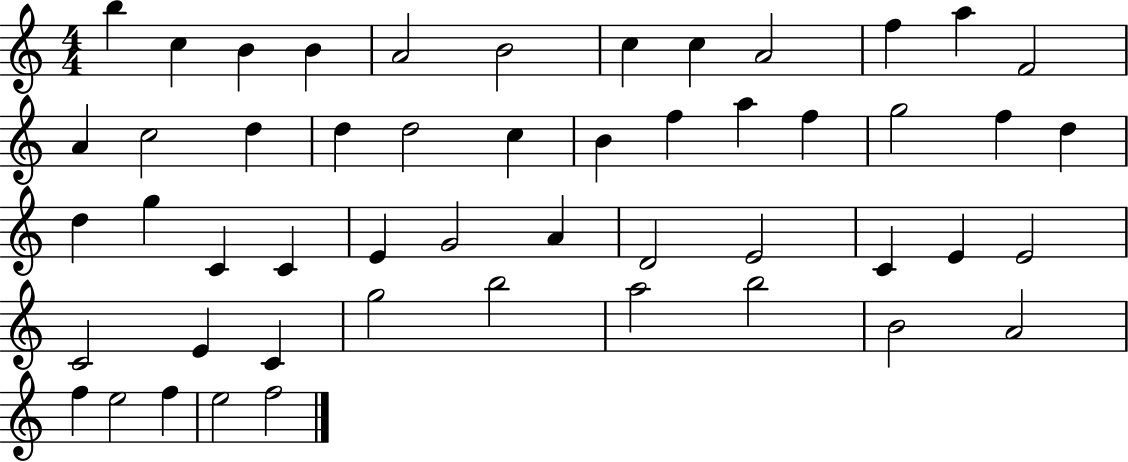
B5/q C5/q B4/q B4/q A4/h B4/h C5/q C5/q A4/h F5/q A5/q F4/h A4/q C5/h D5/q D5/q D5/h C5/q B4/q F5/q A5/q F5/q G5/h F5/q D5/q D5/q G5/q C4/q C4/q E4/q G4/h A4/q D4/h E4/h C4/q E4/q E4/h C4/h E4/q C4/q G5/h B5/h A5/h B5/h B4/h A4/h F5/q E5/h F5/q E5/h F5/h